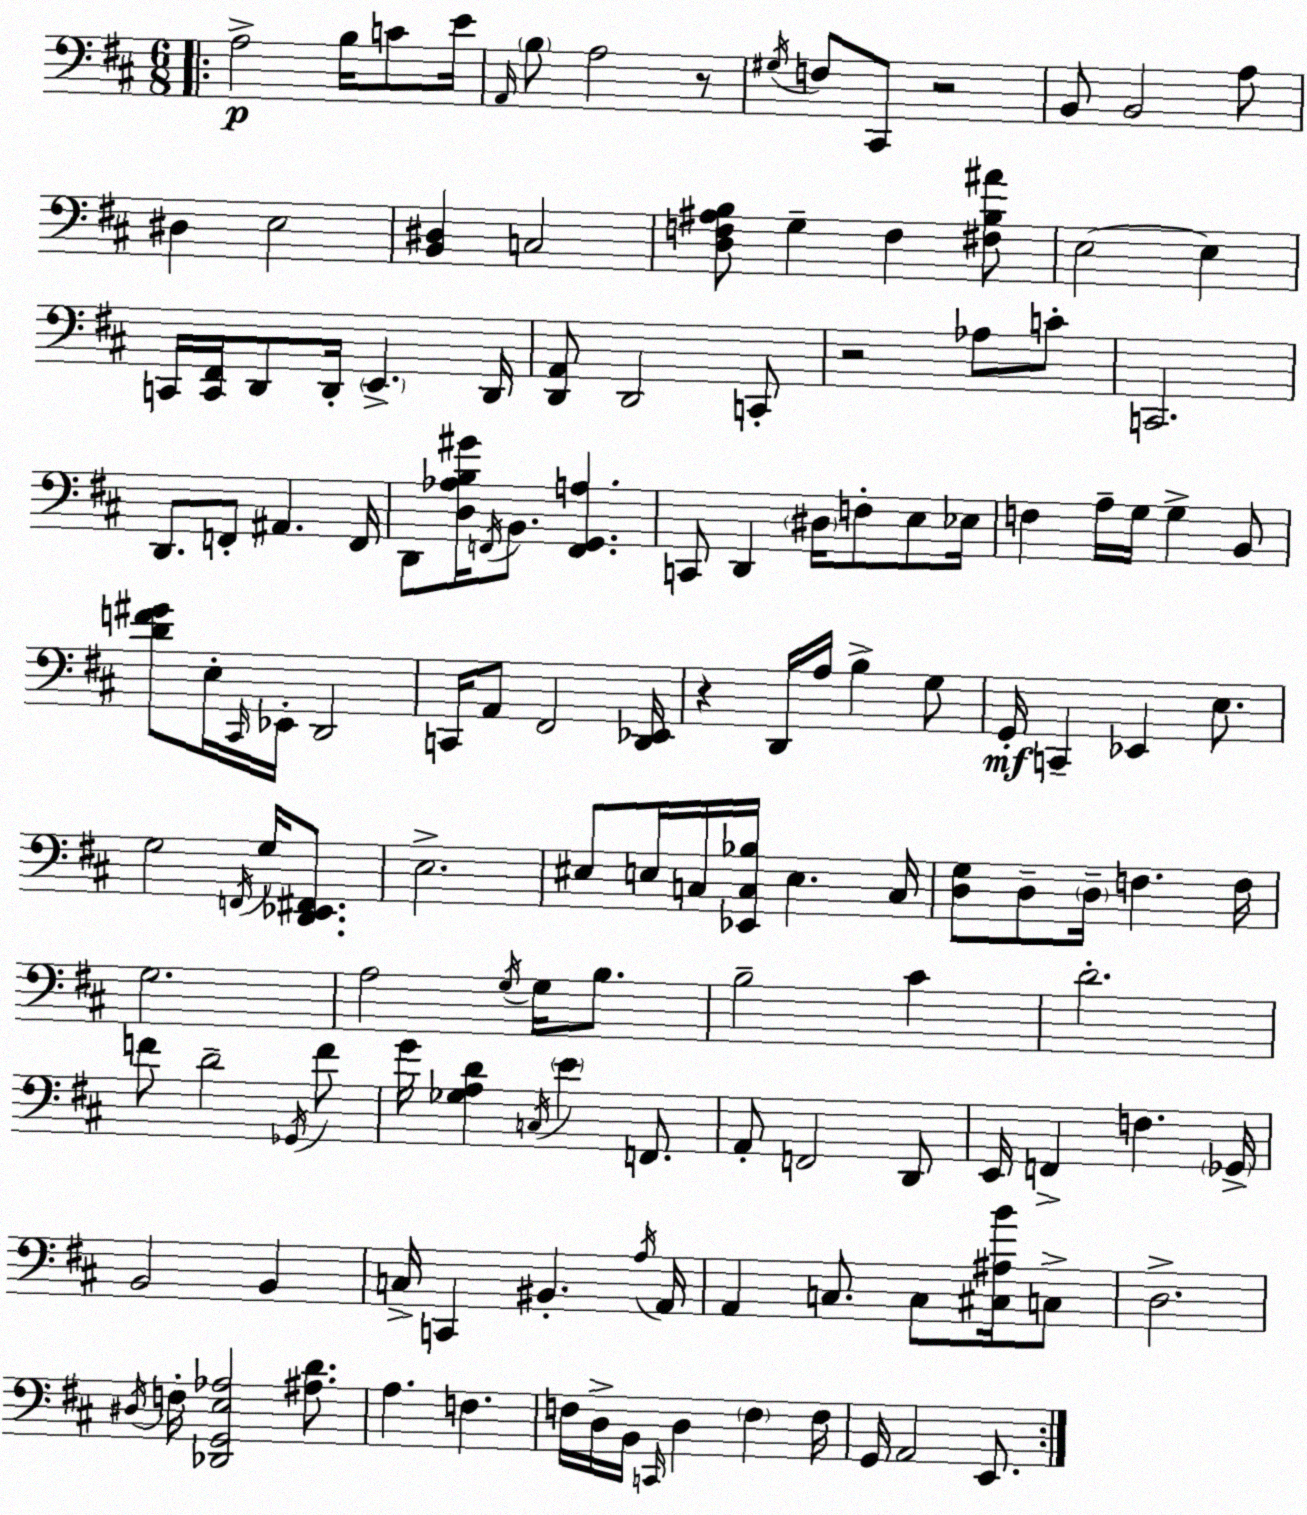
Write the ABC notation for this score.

X:1
T:
M:6/8
L:1/8
K:D clef=bass
|: !p!!accent!A,4 B,/2 =C E/2 | {A,,/2} B, A,4 z | {/^G,/2} =F, C,, z4 | B,, B,,4 A, |
^D,2 E,4 | [B,,^D,]2 =C,4 | [D,=F,^A,B,] !tenuto!G,2 =F,2 [^F,B,^A] | E,4- E,2 |
=C,,/2 [=C,,F,,]/2 D,, .D,,/2 !accent!E,,3 D,,/2 | [D,,A,,] D,,4 .=C,, | z4 _A, .=C | =C,,6 |
D,,3/2 .=F,, ^A,,3 =F,,/2 | D,, [D,_A,B,^G]/2 {/=F,,/2} B,,3/2 [=F,,=G,,=A,]3 | =C,, D,,2 ^D,/2 .=F, E, _E,/2 | =F,2 !tenuto!A,/2 G,/2 !accent!G,2 B,, |
[D=F^G] .E,/2 {C,,/2} ._E,,/2 D,,4 | =C,,/2 A,, F,,4 [D,,_E,,]/2 | z2 D,,/2 A,/2 !accent!B,2 G, | !mf!.G,,/2 !tenuto!=C,,2 _E,,2 =E,3/2 |
G,4 {/=F,,/2} G,/2 [D,,_E,,^F,,]3/2 | !accent!E,6 | ^E, =E,/2 =C,/2 [_E,,=C,_B,]/2 =E,3 =C,/2 | [D,G,] !tenuto!D, !tenuto!D,/2 =F,3 =F,/2 |
G,6 | A,4 {/G,/2} G,/2 B,3/2 | !tenuto!B,4 C2 | .D6 |
=F !tenuto!D4 {/_G,,/2} =F | G/2 [_G,A,D]2 {/=C,/2} E2 =F,,3/2 | .A,, =F,,4 D,, | E,,/2 !accent!=F,,2 =F,3 !accent!_G,,/2 |
B,,4 B,,2 | !accent!=C,/2 =C,,2 .^B,,3 {/A,/2} A,,/2 | A,,2 =C,3/2 =C, [^C,^A,B]/2 !accent!=C, | !accent!D,6 |
{/^D,/2} .=F,/2 [_D,,G,,E,_A,]4 [^A,=D]3/2 | A,3 =F,3 | =F,/2 !accent!D,/2 B,,/2 {=C,,/2} D,2 =F,2 =F,/2 | G,,/2 A,,4 E,,3/2 :|